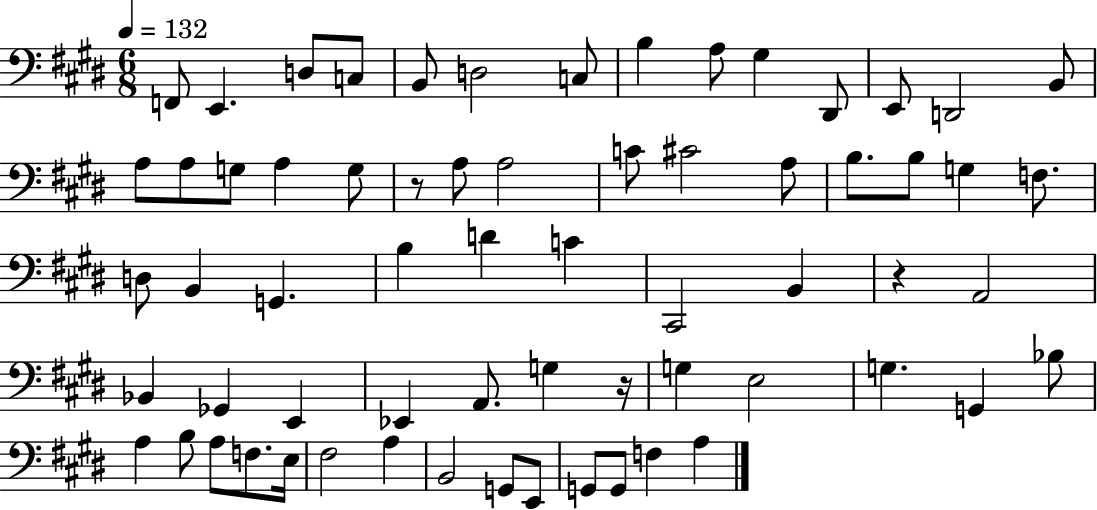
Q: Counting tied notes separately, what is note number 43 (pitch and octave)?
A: G3